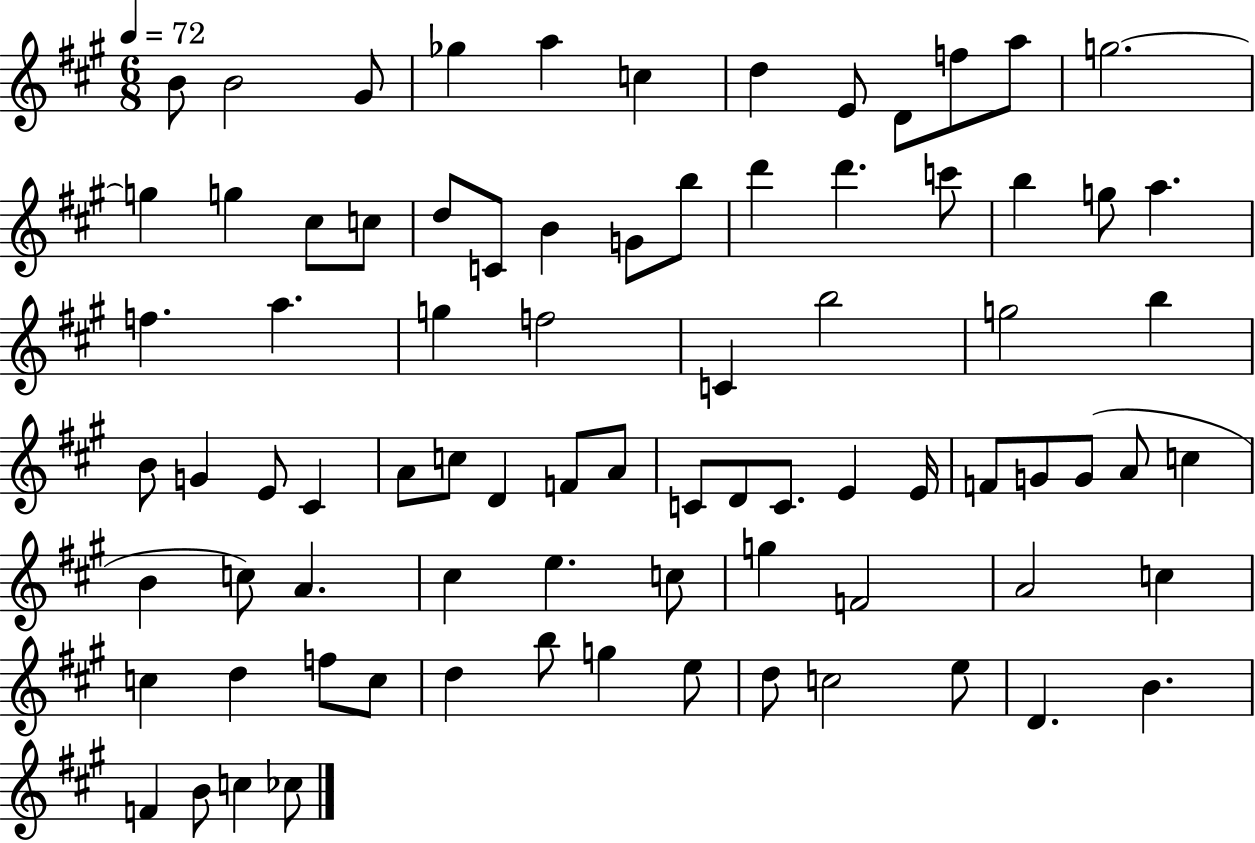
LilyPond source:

{
  \clef treble
  \numericTimeSignature
  \time 6/8
  \key a \major
  \tempo 4 = 72
  b'8 b'2 gis'8 | ges''4 a''4 c''4 | d''4 e'8 d'8 f''8 a''8 | g''2.~ | \break g''4 g''4 cis''8 c''8 | d''8 c'8 b'4 g'8 b''8 | d'''4 d'''4. c'''8 | b''4 g''8 a''4. | \break f''4. a''4. | g''4 f''2 | c'4 b''2 | g''2 b''4 | \break b'8 g'4 e'8 cis'4 | a'8 c''8 d'4 f'8 a'8 | c'8 d'8 c'8. e'4 e'16 | f'8 g'8 g'8( a'8 c''4 | \break b'4 c''8) a'4. | cis''4 e''4. c''8 | g''4 f'2 | a'2 c''4 | \break c''4 d''4 f''8 c''8 | d''4 b''8 g''4 e''8 | d''8 c''2 e''8 | d'4. b'4. | \break f'4 b'8 c''4 ces''8 | \bar "|."
}